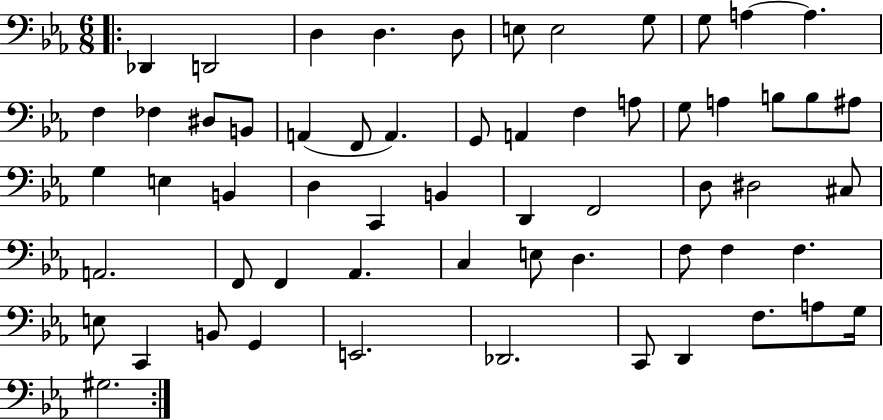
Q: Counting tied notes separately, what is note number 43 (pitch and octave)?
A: C3